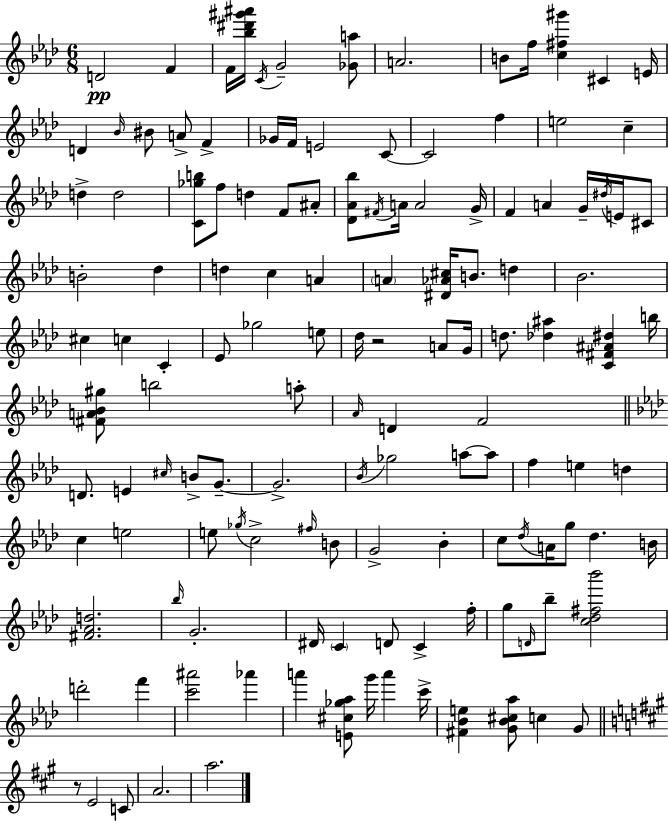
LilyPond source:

{
  \clef treble
  \numericTimeSignature
  \time 6/8
  \key f \minor
  d'2\pp f'4 | f'16 <bes'' dis''' gis''' ais'''>16 \acciaccatura { c'16 } g'2-- <ges' a''>8 | a'2. | b'8 f''16 <c'' fis'' gis'''>4 cis'4 e'16 | \break d'4 \grace { bes'16 } bis'8 a'8-> f'4-> | ges'16 f'16 e'2 c'8~ | c'2 f''4 | e''2 c''4-- | \break d''4-> d''2 | <c' ges'' b''>8 f''8 d''4 f'8 ais'8-. | <des' aes' bes''>8 \acciaccatura { fis'16 } a'16 a'2 g'16-> | f'4 a'4 g'16-- \acciaccatura { dis''16 } e'16 cis'8 | \break b'2-. des''4 | d''4 c''4 a'4 | \parenthesize a'4 <dis' aes' cis''>16 b'8. d''4 | bes'2. | \break cis''4 c''4 c'4-. | ees'8 ges''2 e''8 | des''16 r2 a'8 g'16 | d''8. <des'' ais''>4 <c' fis' ais' dis''>4 b''16 | \break <fis' a' bes' gis''>8 b''2 a''8-. | \grace { aes'16 } d'4 f'2 | \bar "||" \break \key f \minor d'8. e'4 \grace { cis''16 } b'8-> g'8.--~ | g'2.-> | \acciaccatura { bes'16 } ges''2 a''8~ a''8 | f''4 e''4 d''4 | \break c''4 e''2 | e''8 \acciaccatura { ges''16 } c''2-> \grace { fis''16 } b'8 | g'2-> bes'4-. | c''8 \acciaccatura { des''16 } a'16 g''8 des''4. b'16 | \break <fis' aes' d''>2. | \grace { bes''16 } g'2.-. | dis'16 \parenthesize c'4 d'8 c'4-> f''16-. | g''8 \grace { d'16 } bes''8-- <c'' des'' fis'' bes'''>2 | \break d'''2-. f'''4 | <c''' ais'''>2 aes'''4 | a'''4 <e' cis'' ges'' aes''>8 g'''16 a'''4 c'''16-> | <fis' bes' e''>4 <g' bes' cis'' aes''>8 c''4 g'8 | \break \bar "||" \break \key a \major r8 e'2 c'8 | a'2. | a''2. | \bar "|."
}